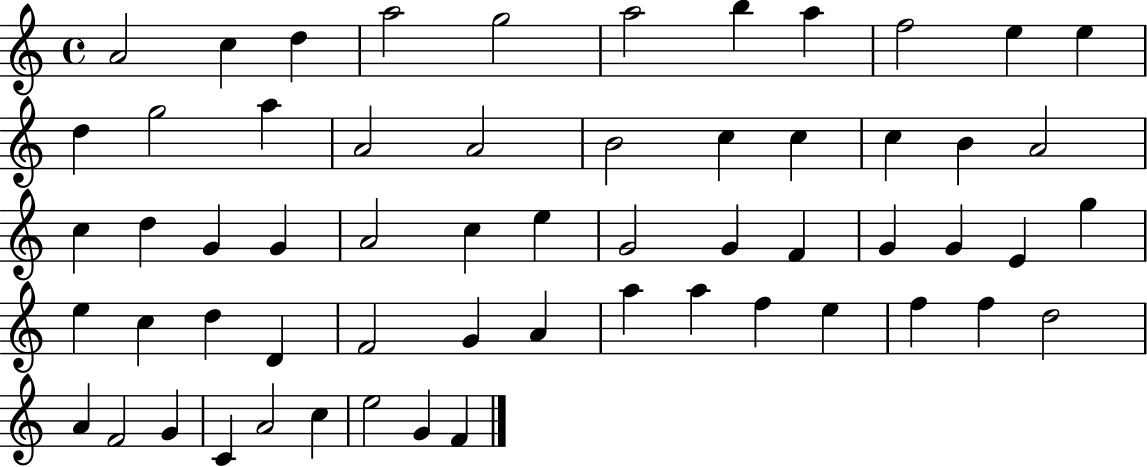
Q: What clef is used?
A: treble